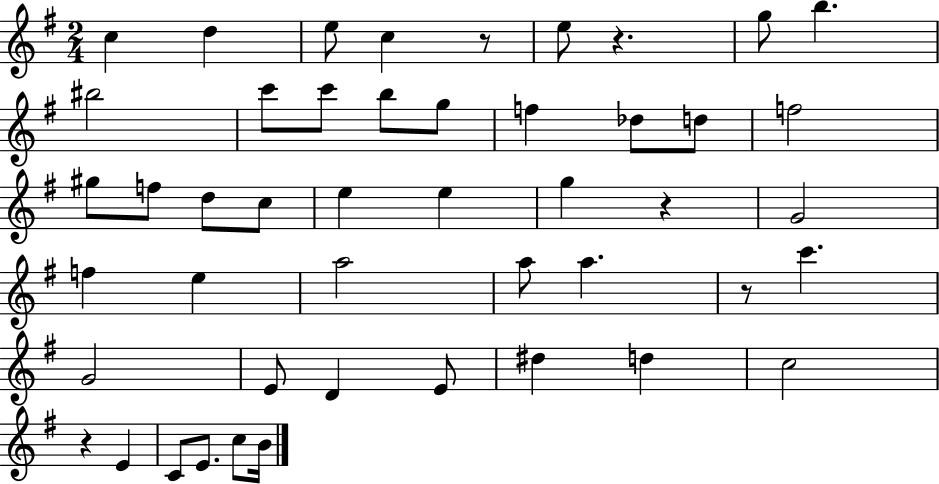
X:1
T:
M:2/4
L:1/8
K:G
c2 d2 | e c2 z | e z3 | g b3 |
^b4 | c' c' b g | =f2 _d =d | =f4 |
^g =f d c | e2 e2 | g2 z2 | G4 |
=f2 e2 | a4 | a a3 | z c'3 |
G4 | E D2 E | ^d2 =d2 | c4 |
z2 E2 | C E3/2 c B/2 |]